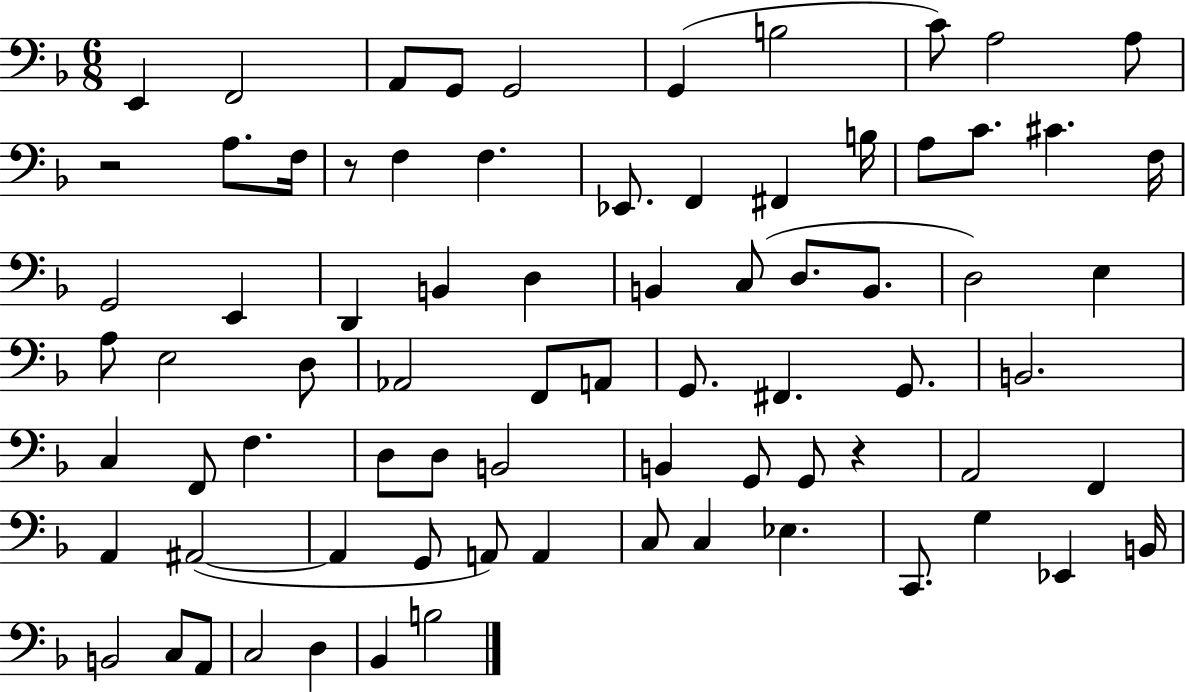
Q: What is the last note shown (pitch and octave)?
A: B3